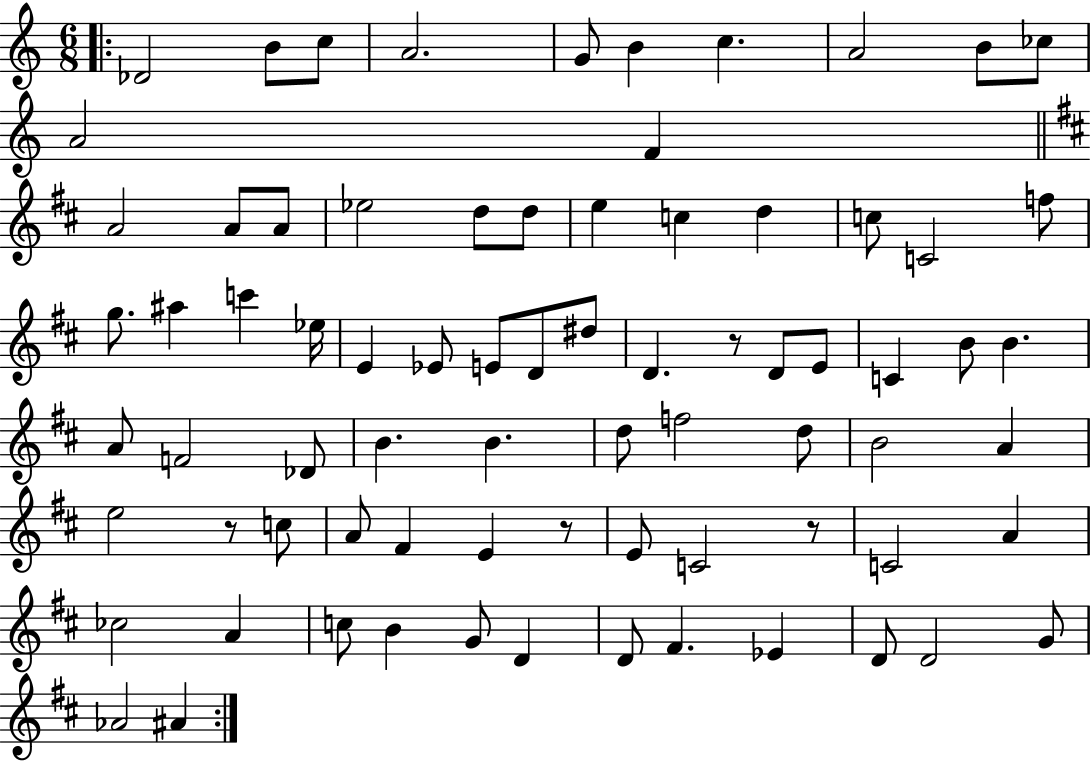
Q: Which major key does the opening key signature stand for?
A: C major